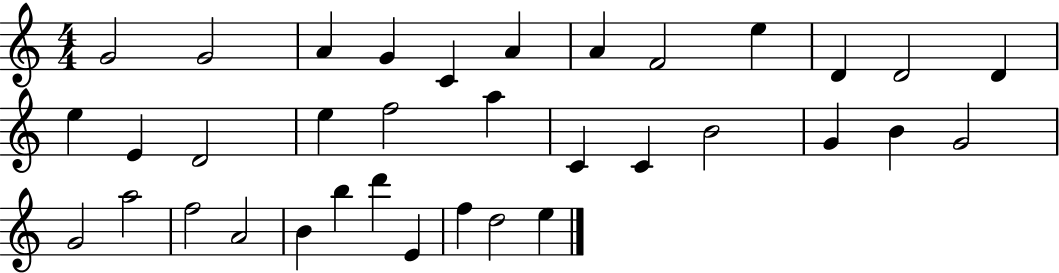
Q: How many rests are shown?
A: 0